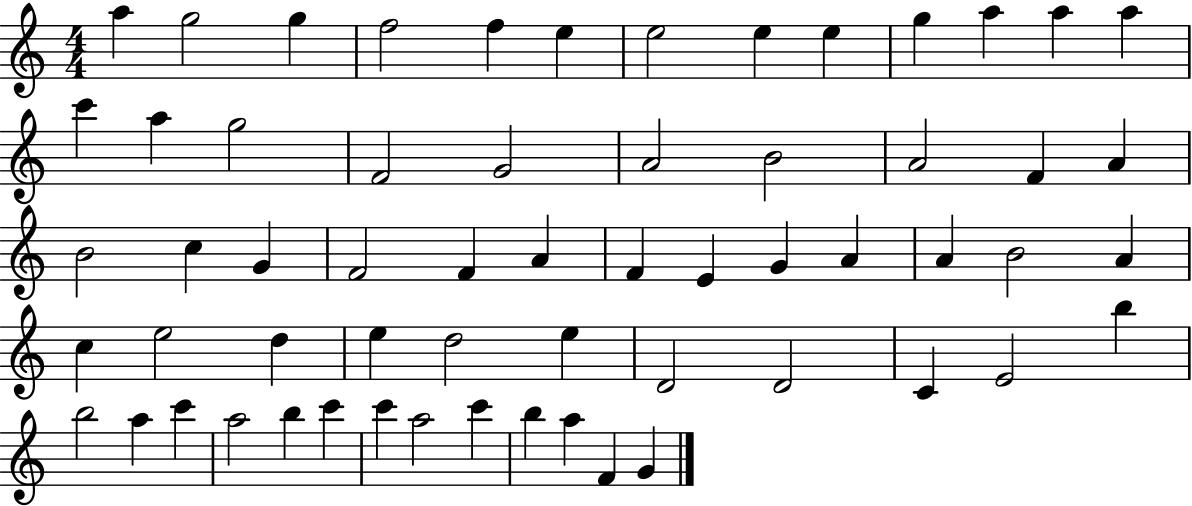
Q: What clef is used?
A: treble